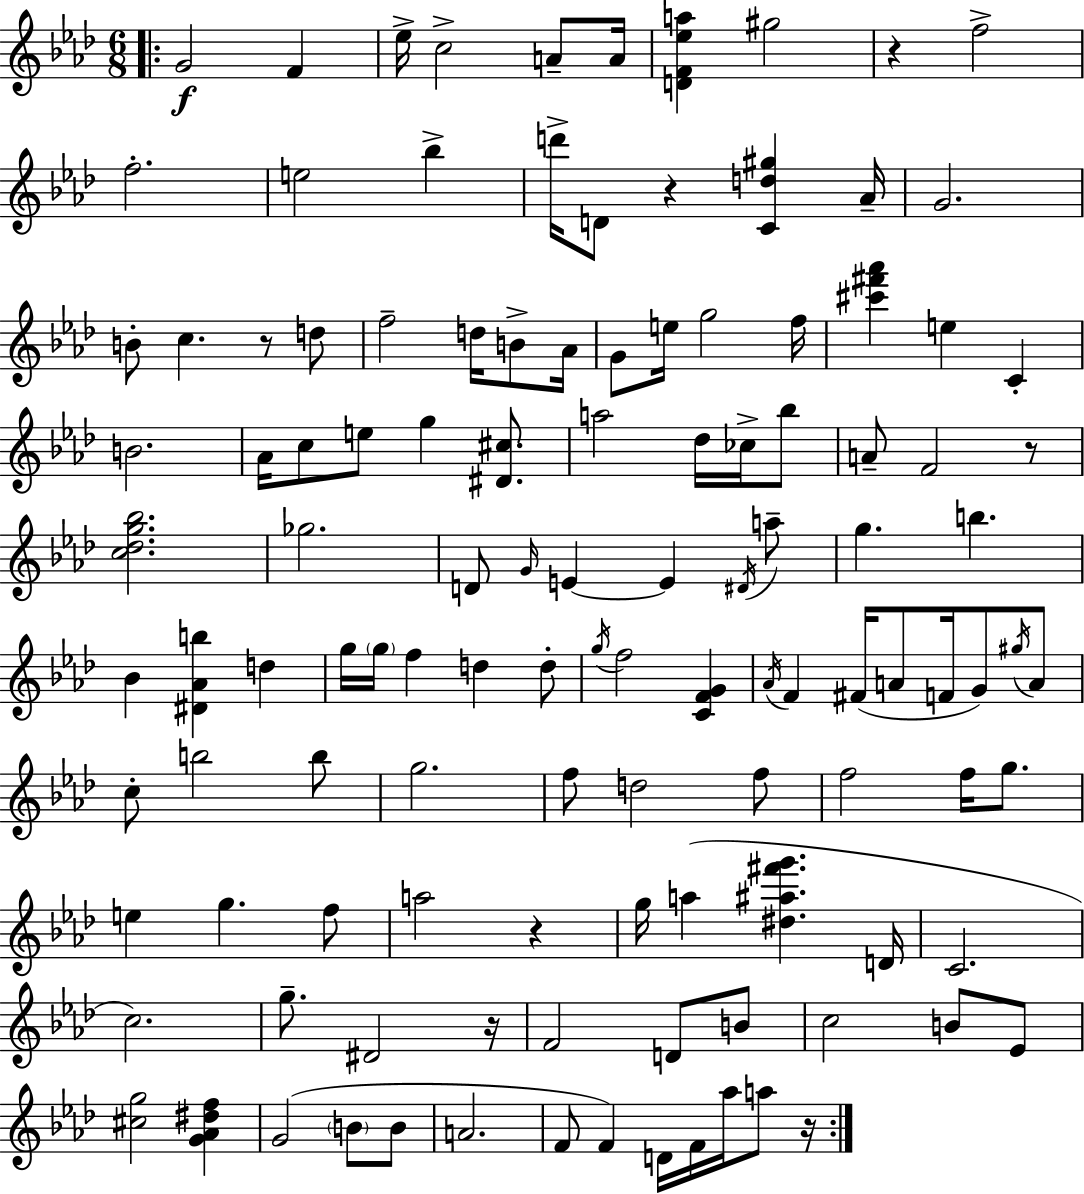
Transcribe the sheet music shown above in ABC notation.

X:1
T:
M:6/8
L:1/8
K:Fm
|: !f!G4 F2 | !accent!e/2 !accent!c4 !tenuto!=A =A/2 | [=DFe=a]2 ^g4 | z2 !accent!f4 |
.f6 | =e4 !accent!b2 | !accent!=d'/2 =D z2 [C=d^g]2 !tenuto!A/2 | G6 |
.=B c3 z =d | !tenuto!f4 =d/2 !accent!=B A/2 | G =e/2 g4 f/2 | [^c'^f'a']2 =e2 .=C2 |
=B6 | A/2 c =e g2 [^D^c]3/2 | =a4 d/2 !accent!_c/2 b | !tenuto!=A F4 z |
[cdgb]6 | _g6 | =D {G/2} =E2- =E2 {/^D/2} !tenuto!=a | g3 =b3 |
B2 [^DA=b]2 =d2 | g/2 g/2 f2 =d2 .=d | {/g/2} f4 [CFG]2 | {/A/2} F2 (^F/2 =A =F/2 G) {/^g/2} =A |
.c =b4 =b | g6 | f =d4 f | f4 f/2 g3/2 |
=e2 g3 f | =a4 z2 | g/2 (=a2 [^d^a^f'g']3 =D/2 | C6 |
c6) | !tenuto!g3/2 ^D4 z/2 | F4 =D =B | c4 =B E |
[^cg]4 [GA^df]2 | (G4 =B =B | =A6 | F F2) =D/2 F/2 a/2 =a z/2 :|